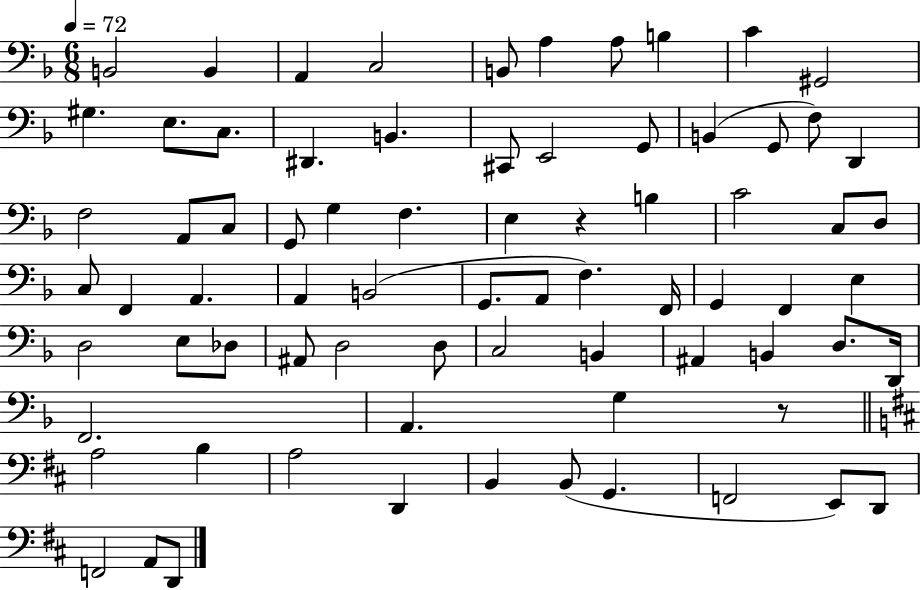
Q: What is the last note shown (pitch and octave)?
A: D2